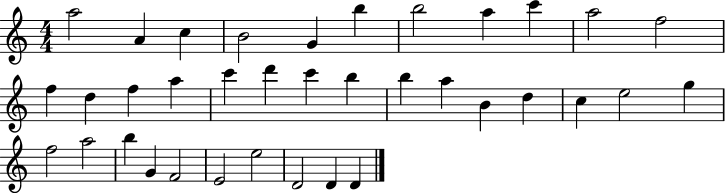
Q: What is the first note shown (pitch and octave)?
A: A5